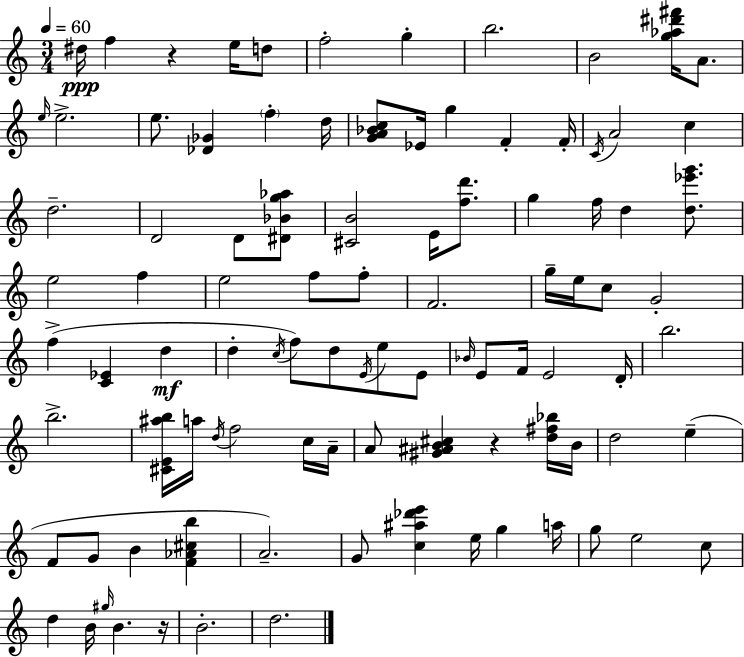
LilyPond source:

{
  \clef treble
  \numericTimeSignature
  \time 3/4
  \key a \minor
  \tempo 4 = 60
  dis''16\ppp f''4 r4 e''16 d''8 | f''2-. g''4-. | b''2. | b'2 <g'' aes'' dis''' fis'''>16 a'8. | \break \grace { e''16 } e''2.-> | e''8. <des' ges'>4 \parenthesize f''4-. d''16 | <g' a' bes' c''>8 ees'16 g''4 f'4-. f'16-. | \acciaccatura { c'16 } a'2 c''4 | \break d''2.-- | d'2 d'8 <dis' bes' g'' aes''>8 | <cis' b'>2 e'16 <f'' d'''>8. | g''4 f''16 d''4 <d'' ees''' g'''>8. | \break e''2 f''4 | e''2 f''8 f''8-. | f'2. | g''16-- e''16 c''8 g'2-. | \break f''4->( <c' ees'>4 d''4\mf | d''4-. \acciaccatura { c''16 }) f''8 d''8 \acciaccatura { e'16 } e''8 e'8 | \grace { bes'16 } e'8 f'16 e'2 d'16-. | b''2. | \break b''2.-> | <cis' e' ais'' b''>16 a''16 \acciaccatura { d''16 } f''2 c''16 a'16-- | a'8 <gis' ais' b' cis''>4 r4 <d'' fis'' bes''>16 b'16 | d''2 e''4--( | \break f'8 g'8 b'4 <f' aes' cis'' b''>4 | a'2.--) | g'8 <c'' ais'' des''' e'''>4 e''16 g''4 a''16 | g''8 e''2 c''8 | \break d''4 b'16 \grace { gis''16 } b'4. r16 | b'2.-. | d''2. | \bar "|."
}